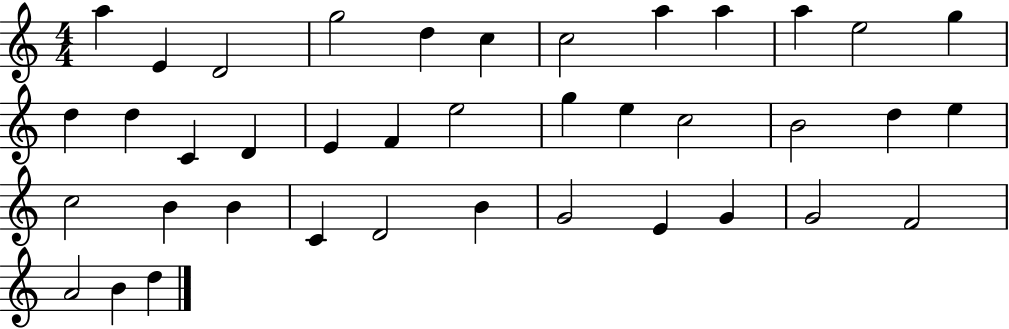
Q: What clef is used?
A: treble